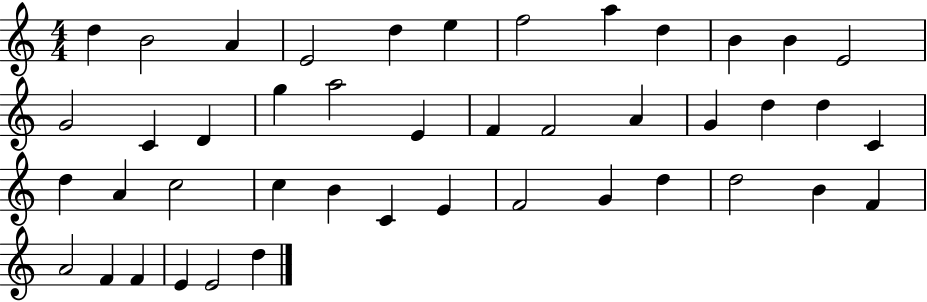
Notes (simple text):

D5/q B4/h A4/q E4/h D5/q E5/q F5/h A5/q D5/q B4/q B4/q E4/h G4/h C4/q D4/q G5/q A5/h E4/q F4/q F4/h A4/q G4/q D5/q D5/q C4/q D5/q A4/q C5/h C5/q B4/q C4/q E4/q F4/h G4/q D5/q D5/h B4/q F4/q A4/h F4/q F4/q E4/q E4/h D5/q